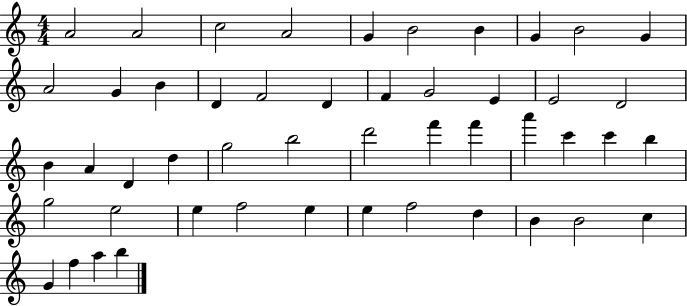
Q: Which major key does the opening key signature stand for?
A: C major